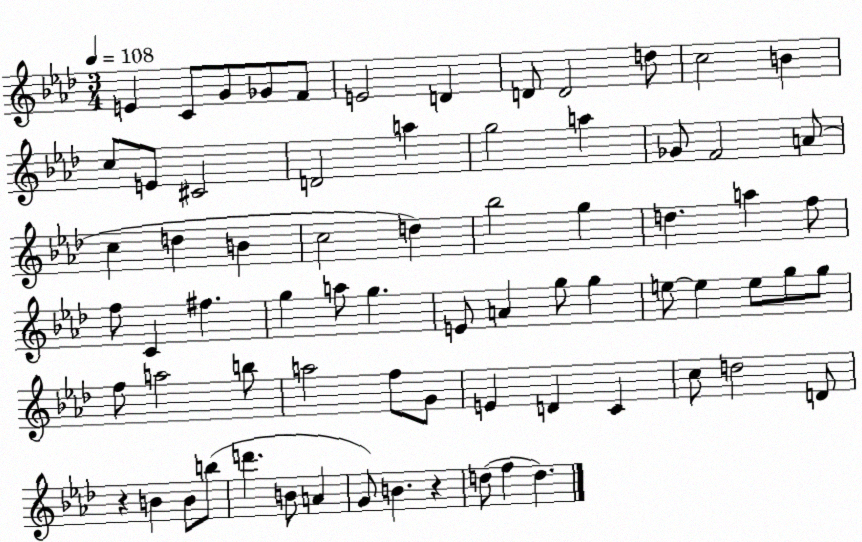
X:1
T:
M:3/4
L:1/8
Q:1/4=108
K:Ab
=E2 C G _G F | =E4 =D2 | =D =D4 =d | c4 =B2 |
c =E ^C4 | =D4 =a2 | g4 =a2 | _G F4 (=A |
c2 =d2 =B2 | c4 =d2) | b4 g2 | =d3 =a2 f |
f C2 ^f3 | g2 =a g3 | =E =A2 g g2 | =e- =e2 =e g g |
f =a4 =b | =a4 f G | =E2 =D2 C2 | c =d4 =D |
z2 =B2 =B (=b | =d'3 =B =A2 | G) =B3 z2 | (=d f2 =d3) |]